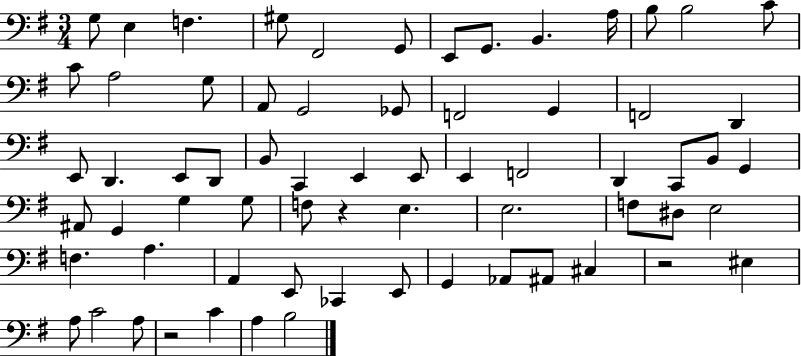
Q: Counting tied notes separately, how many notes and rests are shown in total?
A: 67